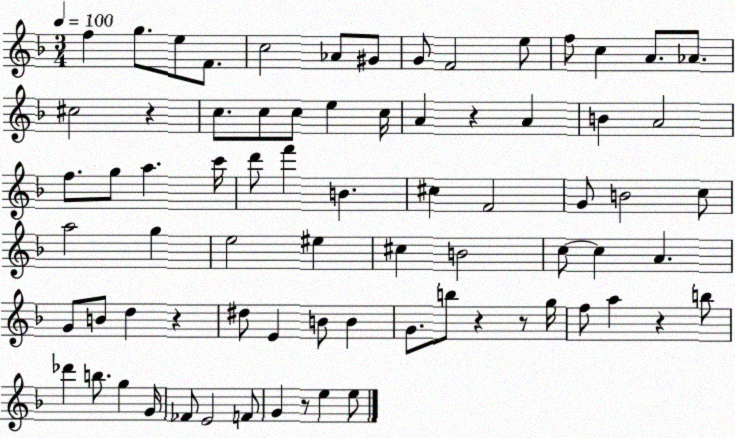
X:1
T:
M:3/4
L:1/8
Q:1/4=100
K:F
f2 g3/2 e F3/2 | c4 _A ^G | G F4 e | f c2 A3/2 _A3/2 |
^c4 z2 | c3/2 c c e2 c/2 | A2 z2 A2 | =B2 A4 |
f3/2 g a3 c'/2 | d' f'2 =B3 | ^c2 F4 | G =B4 c |
a4 g2 | e4 ^e2 | ^c2 =B4 | c- c2 A3 |
G =B d2 z2 | ^d E2 =B =B2 | G3/2 =b z2 z g/2 | f a2 z2 =b |
_d'2 =b3/2 g2 G/2 | _F E4 =F | G2 z e2 e |]